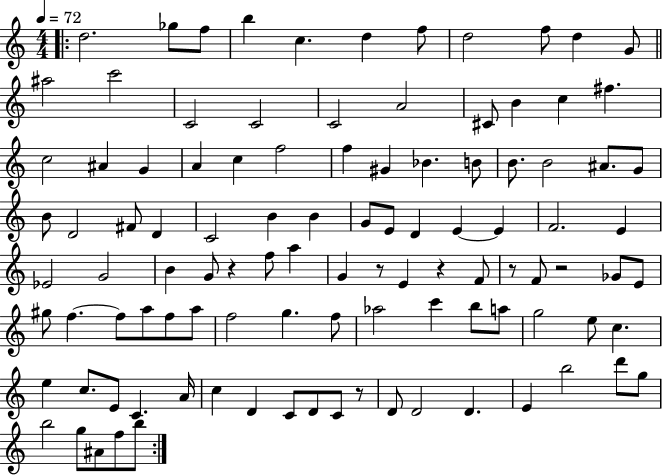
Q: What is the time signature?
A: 4/4